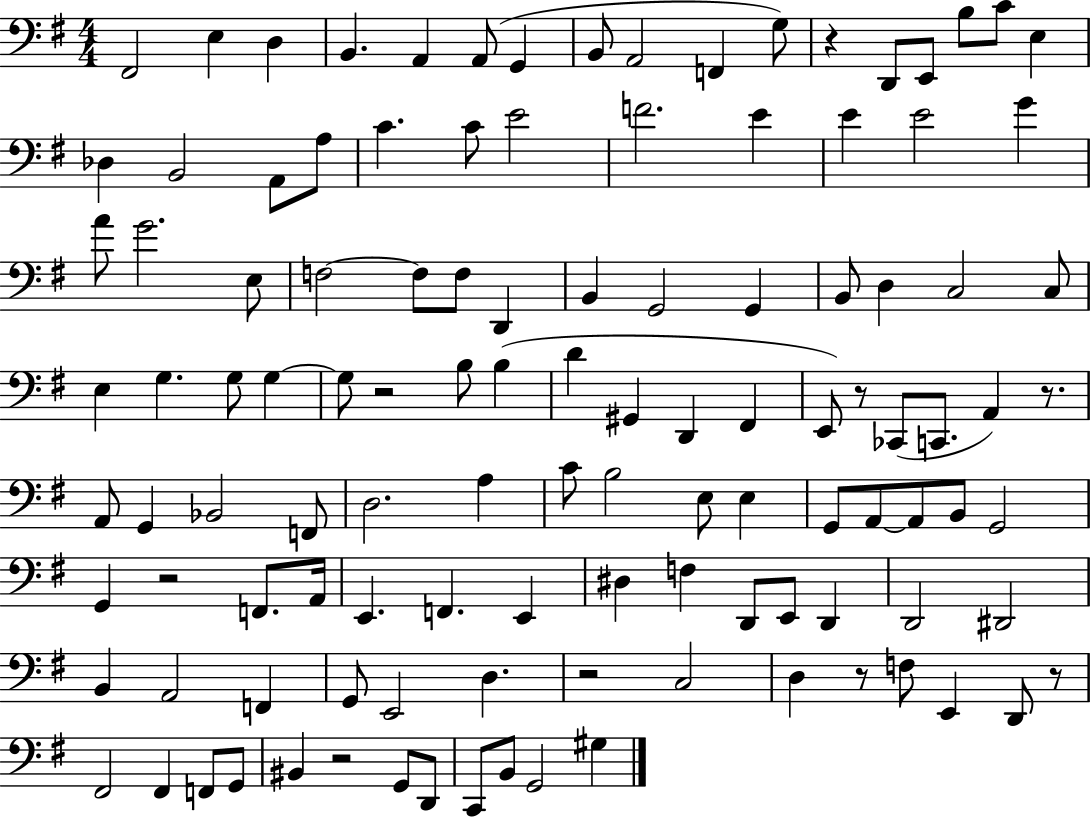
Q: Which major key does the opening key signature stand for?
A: G major